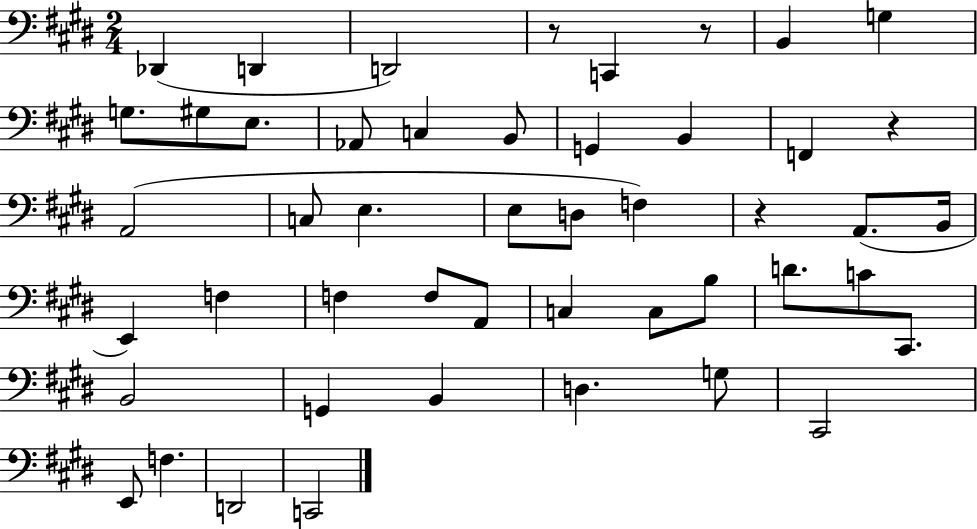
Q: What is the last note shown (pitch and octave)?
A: C2